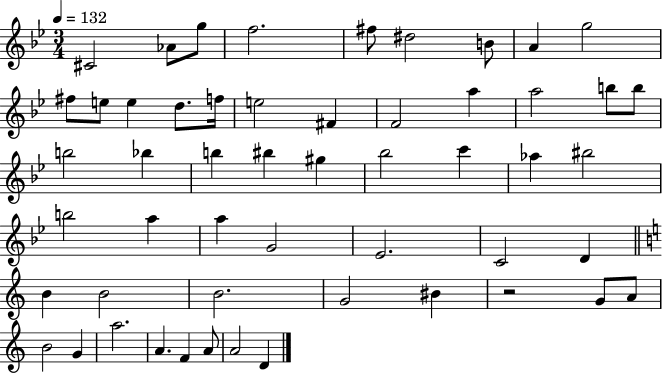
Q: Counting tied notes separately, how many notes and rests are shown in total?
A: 53